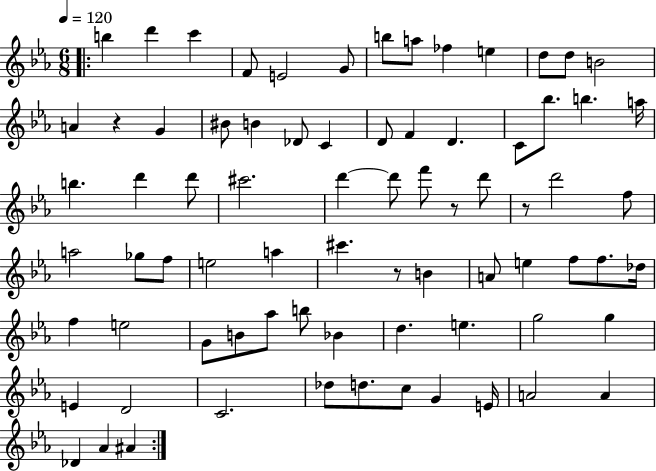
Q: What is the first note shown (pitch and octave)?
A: B5